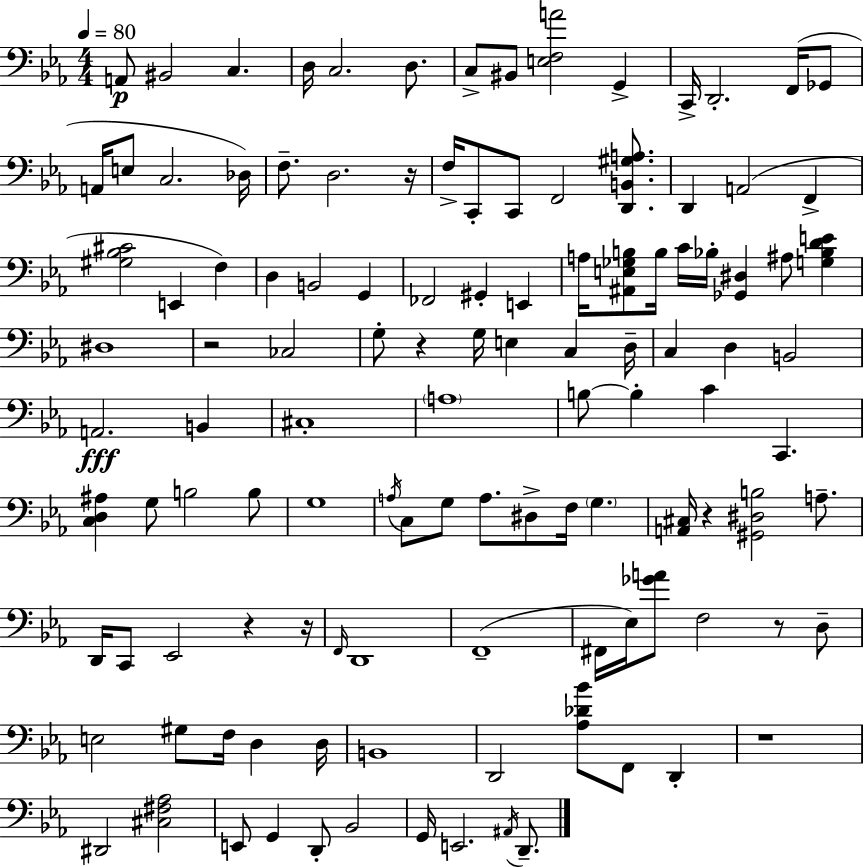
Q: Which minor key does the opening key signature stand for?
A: C minor